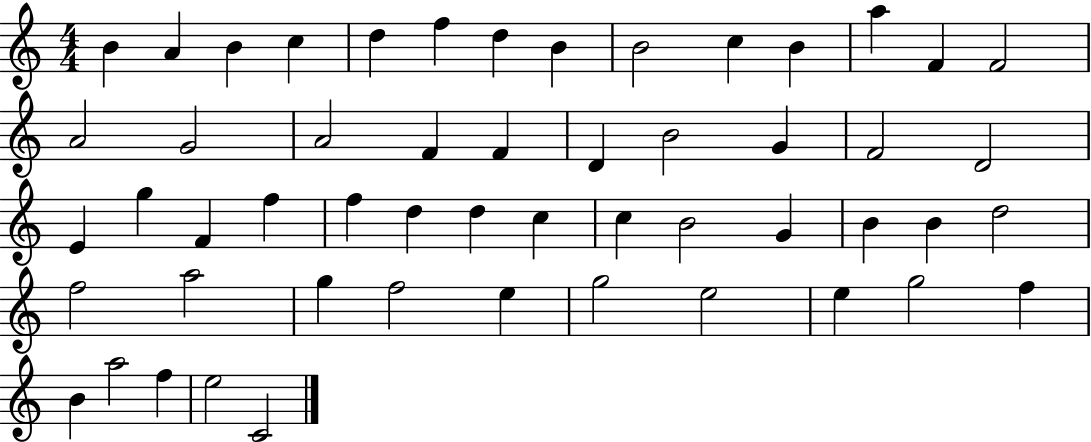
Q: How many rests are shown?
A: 0